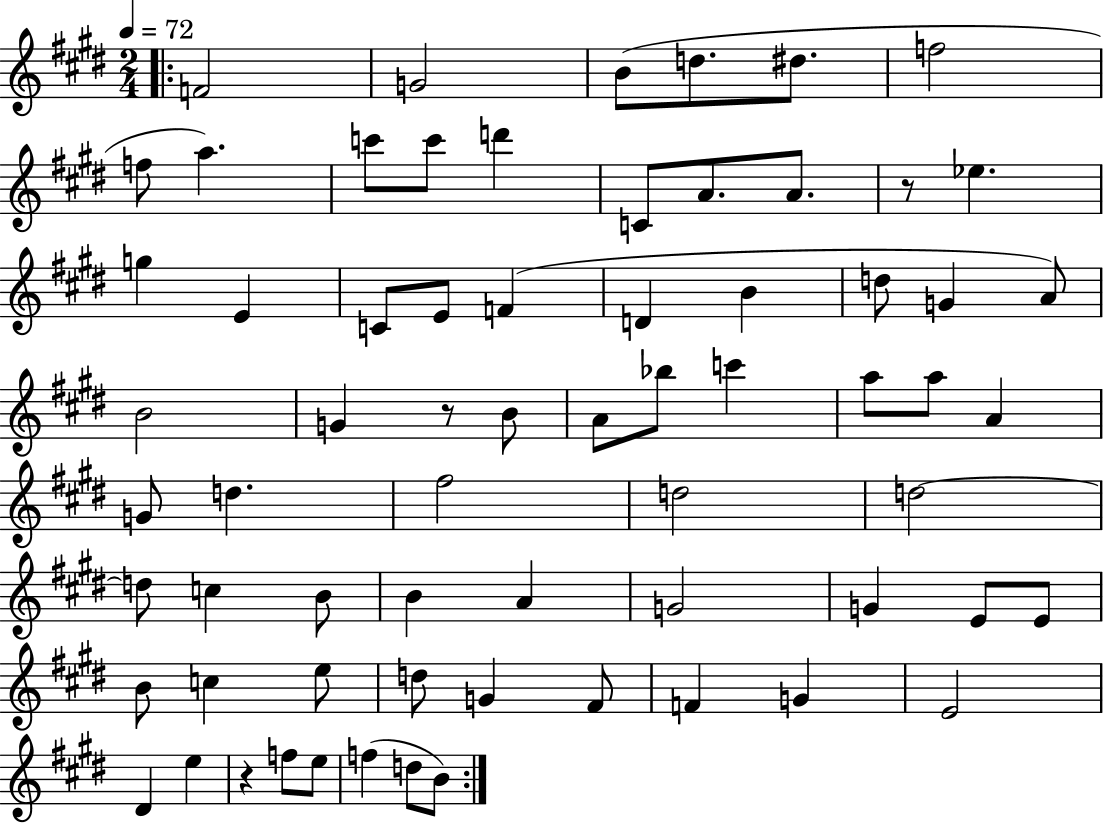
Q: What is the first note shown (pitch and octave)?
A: F4